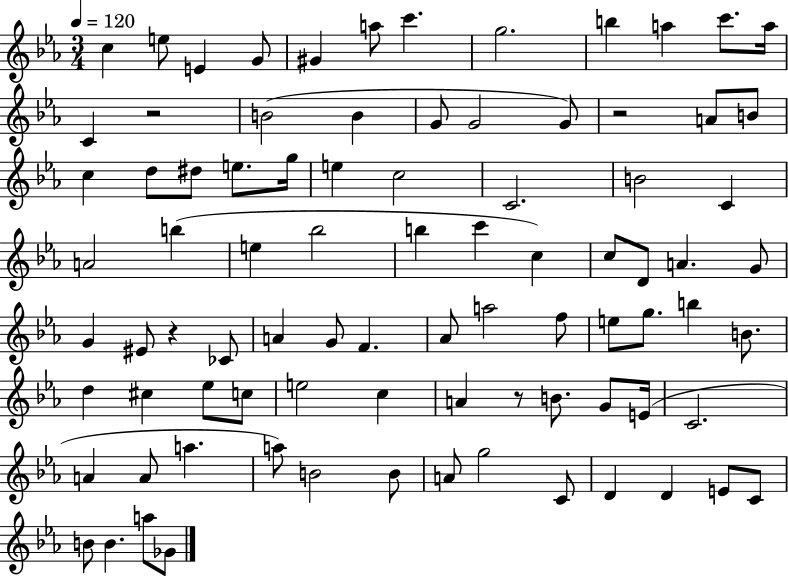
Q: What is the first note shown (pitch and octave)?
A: C5